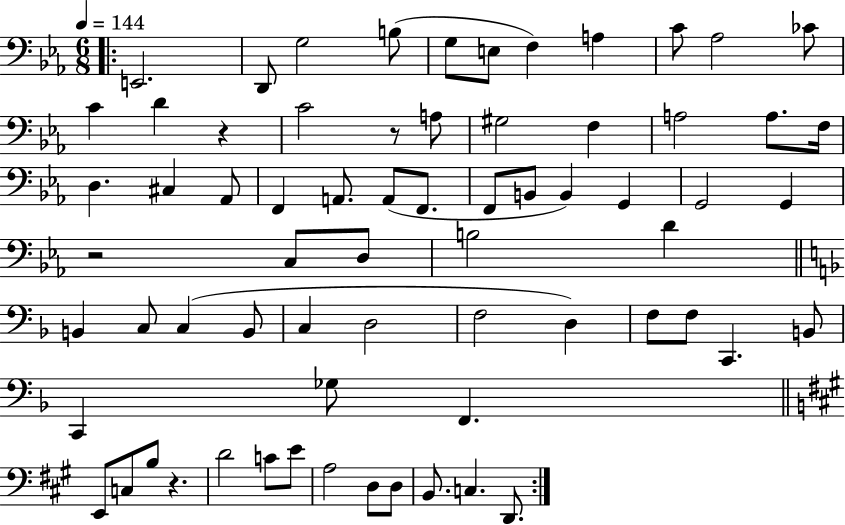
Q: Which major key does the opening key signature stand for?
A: Eb major